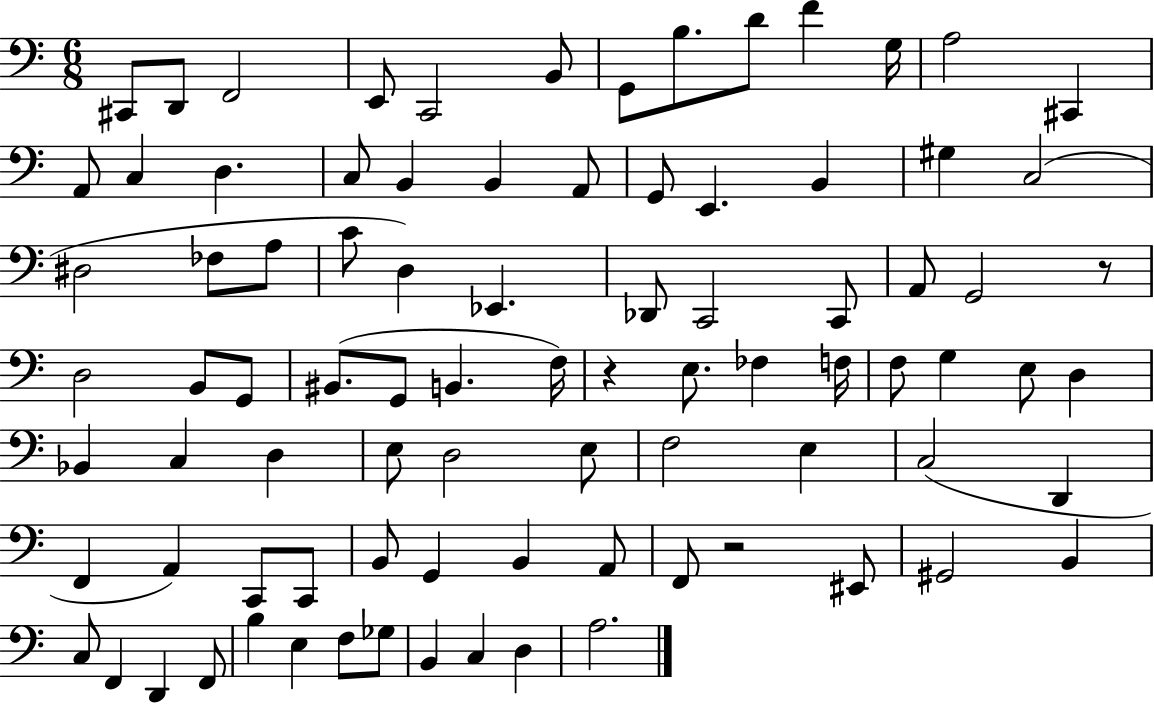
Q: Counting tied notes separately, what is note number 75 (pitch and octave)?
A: D2